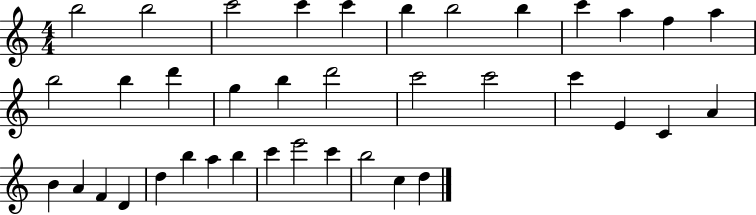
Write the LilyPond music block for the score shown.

{
  \clef treble
  \numericTimeSignature
  \time 4/4
  \key c \major
  b''2 b''2 | c'''2 c'''4 c'''4 | b''4 b''2 b''4 | c'''4 a''4 f''4 a''4 | \break b''2 b''4 d'''4 | g''4 b''4 d'''2 | c'''2 c'''2 | c'''4 e'4 c'4 a'4 | \break b'4 a'4 f'4 d'4 | d''4 b''4 a''4 b''4 | c'''4 e'''2 c'''4 | b''2 c''4 d''4 | \break \bar "|."
}